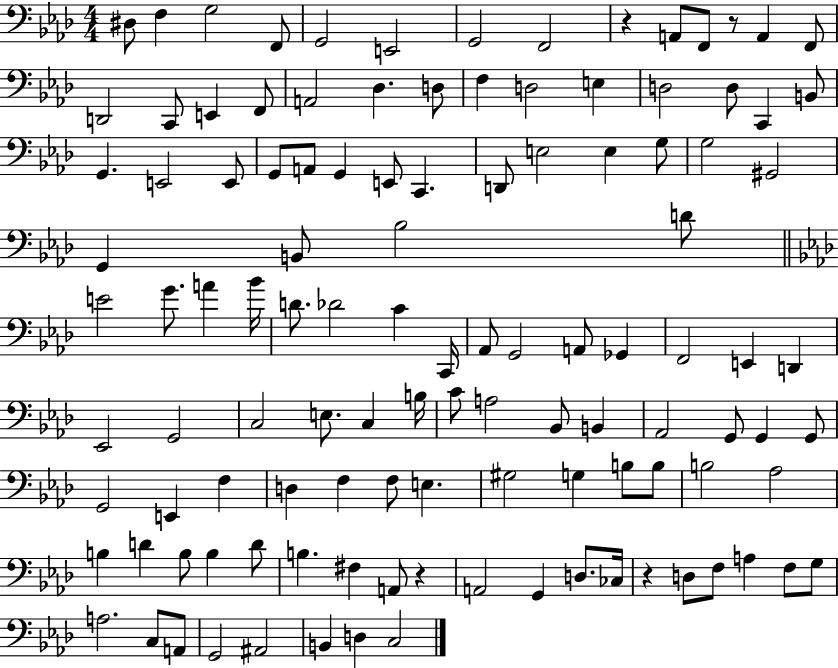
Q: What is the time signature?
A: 4/4